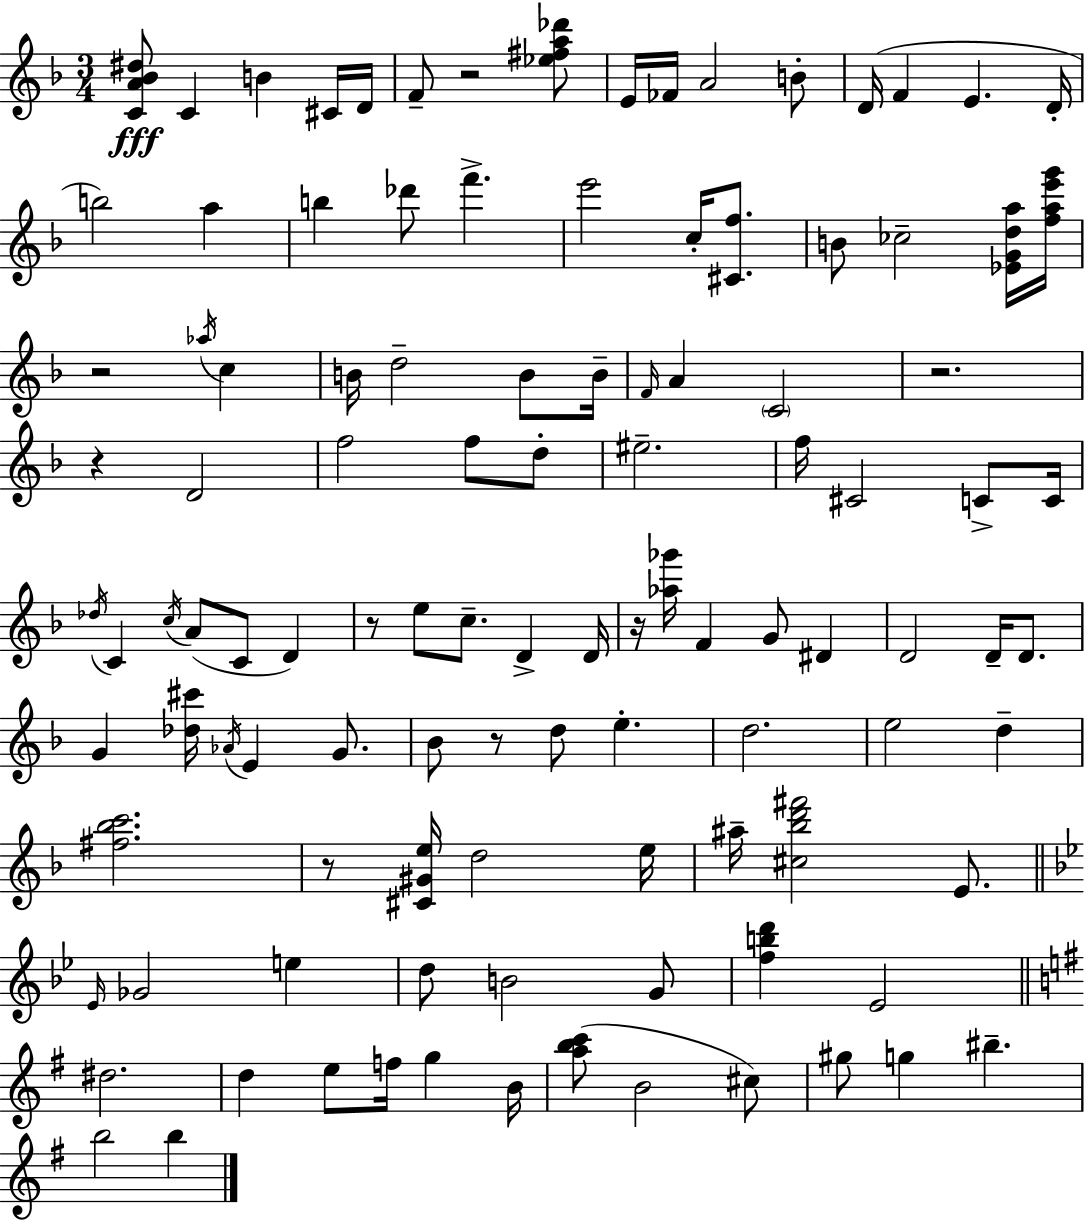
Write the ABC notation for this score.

X:1
T:
M:3/4
L:1/8
K:Dm
!fff![CAB^d] C2 =B2 ^C/2 =D/2 | !tenuto!F z4 [_e^fa_d'] | E/2 _F/2 A4 .=B | (D/2 F2 E3 .D/2 |
=b4) a2 | =b2 _d' !accent!f'3 | e'4 .c/2 [^Cf]3/2 | =B !tenuto!_c4 [_EGda]/2 [fa=e'g']/2 |
z4 {/_a/2} c2 | =B/2 !tenuto!d4 =B !tenuto!=B/2 | {F/2} A2 C4 | z6 |
z2 D4 | f4 f .d | !tenuto!^e6 | f/2 ^C4 !accent!=C =C/2 |
{/_d/2} C2 {/c/2} (A C =D2) | z e !tenuto!c3/2 !accent!D2 D/2 | z/2 [_a_g']/2 F2 =G ^D2 | D4 !tenuto!D/2 D3/2 |
G2 [_d^c']/2 {/_A/2} E2 G3/2 | B z d .e3 | d6 | e4 !tenuto!d2 |
[^fbc']6 | z [^C^Ge]/2 d4 e/2 | !tenuto!^a/2 [^cbd'^f']4 E3/2 ||
K:Bb
{E/2} _G4 =e2 | d =B4 G | [f=bd']2 E4 ||
K:G
^d6 | d2 e =f/2 g2 B/2 | ([abc'] B4 ^c) | ^g =g2 !tenuto!^b3 |
b4 b2 |]